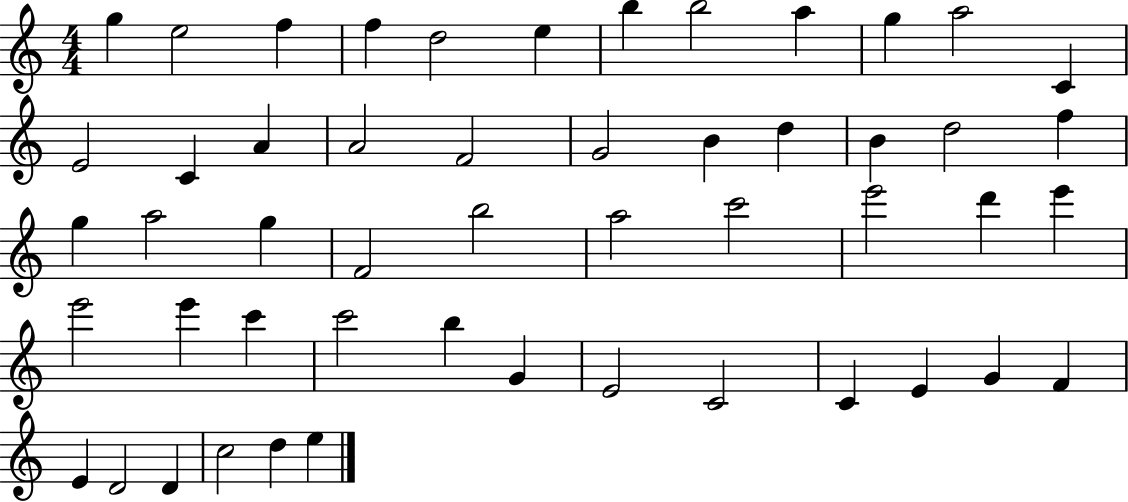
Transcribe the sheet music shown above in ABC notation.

X:1
T:
M:4/4
L:1/8
K:C
g2 e4 f2 | f2 d4 e2 | b2 b4 a2 | g2 a4 C2 |
E4 C2 A2 | A4 F4 | G4 B2 d2 | B2 d4 f2 |
g2 a4 g2 | F4 b4 | a4 c'4 | e'4 d'2 e'2 |
e'4 e'2 c'2 | c'4 b2 G2 | E4 C4 | C2 E2 G2 F2 |
E2 D4 D2 | c4 d2 e2 |]